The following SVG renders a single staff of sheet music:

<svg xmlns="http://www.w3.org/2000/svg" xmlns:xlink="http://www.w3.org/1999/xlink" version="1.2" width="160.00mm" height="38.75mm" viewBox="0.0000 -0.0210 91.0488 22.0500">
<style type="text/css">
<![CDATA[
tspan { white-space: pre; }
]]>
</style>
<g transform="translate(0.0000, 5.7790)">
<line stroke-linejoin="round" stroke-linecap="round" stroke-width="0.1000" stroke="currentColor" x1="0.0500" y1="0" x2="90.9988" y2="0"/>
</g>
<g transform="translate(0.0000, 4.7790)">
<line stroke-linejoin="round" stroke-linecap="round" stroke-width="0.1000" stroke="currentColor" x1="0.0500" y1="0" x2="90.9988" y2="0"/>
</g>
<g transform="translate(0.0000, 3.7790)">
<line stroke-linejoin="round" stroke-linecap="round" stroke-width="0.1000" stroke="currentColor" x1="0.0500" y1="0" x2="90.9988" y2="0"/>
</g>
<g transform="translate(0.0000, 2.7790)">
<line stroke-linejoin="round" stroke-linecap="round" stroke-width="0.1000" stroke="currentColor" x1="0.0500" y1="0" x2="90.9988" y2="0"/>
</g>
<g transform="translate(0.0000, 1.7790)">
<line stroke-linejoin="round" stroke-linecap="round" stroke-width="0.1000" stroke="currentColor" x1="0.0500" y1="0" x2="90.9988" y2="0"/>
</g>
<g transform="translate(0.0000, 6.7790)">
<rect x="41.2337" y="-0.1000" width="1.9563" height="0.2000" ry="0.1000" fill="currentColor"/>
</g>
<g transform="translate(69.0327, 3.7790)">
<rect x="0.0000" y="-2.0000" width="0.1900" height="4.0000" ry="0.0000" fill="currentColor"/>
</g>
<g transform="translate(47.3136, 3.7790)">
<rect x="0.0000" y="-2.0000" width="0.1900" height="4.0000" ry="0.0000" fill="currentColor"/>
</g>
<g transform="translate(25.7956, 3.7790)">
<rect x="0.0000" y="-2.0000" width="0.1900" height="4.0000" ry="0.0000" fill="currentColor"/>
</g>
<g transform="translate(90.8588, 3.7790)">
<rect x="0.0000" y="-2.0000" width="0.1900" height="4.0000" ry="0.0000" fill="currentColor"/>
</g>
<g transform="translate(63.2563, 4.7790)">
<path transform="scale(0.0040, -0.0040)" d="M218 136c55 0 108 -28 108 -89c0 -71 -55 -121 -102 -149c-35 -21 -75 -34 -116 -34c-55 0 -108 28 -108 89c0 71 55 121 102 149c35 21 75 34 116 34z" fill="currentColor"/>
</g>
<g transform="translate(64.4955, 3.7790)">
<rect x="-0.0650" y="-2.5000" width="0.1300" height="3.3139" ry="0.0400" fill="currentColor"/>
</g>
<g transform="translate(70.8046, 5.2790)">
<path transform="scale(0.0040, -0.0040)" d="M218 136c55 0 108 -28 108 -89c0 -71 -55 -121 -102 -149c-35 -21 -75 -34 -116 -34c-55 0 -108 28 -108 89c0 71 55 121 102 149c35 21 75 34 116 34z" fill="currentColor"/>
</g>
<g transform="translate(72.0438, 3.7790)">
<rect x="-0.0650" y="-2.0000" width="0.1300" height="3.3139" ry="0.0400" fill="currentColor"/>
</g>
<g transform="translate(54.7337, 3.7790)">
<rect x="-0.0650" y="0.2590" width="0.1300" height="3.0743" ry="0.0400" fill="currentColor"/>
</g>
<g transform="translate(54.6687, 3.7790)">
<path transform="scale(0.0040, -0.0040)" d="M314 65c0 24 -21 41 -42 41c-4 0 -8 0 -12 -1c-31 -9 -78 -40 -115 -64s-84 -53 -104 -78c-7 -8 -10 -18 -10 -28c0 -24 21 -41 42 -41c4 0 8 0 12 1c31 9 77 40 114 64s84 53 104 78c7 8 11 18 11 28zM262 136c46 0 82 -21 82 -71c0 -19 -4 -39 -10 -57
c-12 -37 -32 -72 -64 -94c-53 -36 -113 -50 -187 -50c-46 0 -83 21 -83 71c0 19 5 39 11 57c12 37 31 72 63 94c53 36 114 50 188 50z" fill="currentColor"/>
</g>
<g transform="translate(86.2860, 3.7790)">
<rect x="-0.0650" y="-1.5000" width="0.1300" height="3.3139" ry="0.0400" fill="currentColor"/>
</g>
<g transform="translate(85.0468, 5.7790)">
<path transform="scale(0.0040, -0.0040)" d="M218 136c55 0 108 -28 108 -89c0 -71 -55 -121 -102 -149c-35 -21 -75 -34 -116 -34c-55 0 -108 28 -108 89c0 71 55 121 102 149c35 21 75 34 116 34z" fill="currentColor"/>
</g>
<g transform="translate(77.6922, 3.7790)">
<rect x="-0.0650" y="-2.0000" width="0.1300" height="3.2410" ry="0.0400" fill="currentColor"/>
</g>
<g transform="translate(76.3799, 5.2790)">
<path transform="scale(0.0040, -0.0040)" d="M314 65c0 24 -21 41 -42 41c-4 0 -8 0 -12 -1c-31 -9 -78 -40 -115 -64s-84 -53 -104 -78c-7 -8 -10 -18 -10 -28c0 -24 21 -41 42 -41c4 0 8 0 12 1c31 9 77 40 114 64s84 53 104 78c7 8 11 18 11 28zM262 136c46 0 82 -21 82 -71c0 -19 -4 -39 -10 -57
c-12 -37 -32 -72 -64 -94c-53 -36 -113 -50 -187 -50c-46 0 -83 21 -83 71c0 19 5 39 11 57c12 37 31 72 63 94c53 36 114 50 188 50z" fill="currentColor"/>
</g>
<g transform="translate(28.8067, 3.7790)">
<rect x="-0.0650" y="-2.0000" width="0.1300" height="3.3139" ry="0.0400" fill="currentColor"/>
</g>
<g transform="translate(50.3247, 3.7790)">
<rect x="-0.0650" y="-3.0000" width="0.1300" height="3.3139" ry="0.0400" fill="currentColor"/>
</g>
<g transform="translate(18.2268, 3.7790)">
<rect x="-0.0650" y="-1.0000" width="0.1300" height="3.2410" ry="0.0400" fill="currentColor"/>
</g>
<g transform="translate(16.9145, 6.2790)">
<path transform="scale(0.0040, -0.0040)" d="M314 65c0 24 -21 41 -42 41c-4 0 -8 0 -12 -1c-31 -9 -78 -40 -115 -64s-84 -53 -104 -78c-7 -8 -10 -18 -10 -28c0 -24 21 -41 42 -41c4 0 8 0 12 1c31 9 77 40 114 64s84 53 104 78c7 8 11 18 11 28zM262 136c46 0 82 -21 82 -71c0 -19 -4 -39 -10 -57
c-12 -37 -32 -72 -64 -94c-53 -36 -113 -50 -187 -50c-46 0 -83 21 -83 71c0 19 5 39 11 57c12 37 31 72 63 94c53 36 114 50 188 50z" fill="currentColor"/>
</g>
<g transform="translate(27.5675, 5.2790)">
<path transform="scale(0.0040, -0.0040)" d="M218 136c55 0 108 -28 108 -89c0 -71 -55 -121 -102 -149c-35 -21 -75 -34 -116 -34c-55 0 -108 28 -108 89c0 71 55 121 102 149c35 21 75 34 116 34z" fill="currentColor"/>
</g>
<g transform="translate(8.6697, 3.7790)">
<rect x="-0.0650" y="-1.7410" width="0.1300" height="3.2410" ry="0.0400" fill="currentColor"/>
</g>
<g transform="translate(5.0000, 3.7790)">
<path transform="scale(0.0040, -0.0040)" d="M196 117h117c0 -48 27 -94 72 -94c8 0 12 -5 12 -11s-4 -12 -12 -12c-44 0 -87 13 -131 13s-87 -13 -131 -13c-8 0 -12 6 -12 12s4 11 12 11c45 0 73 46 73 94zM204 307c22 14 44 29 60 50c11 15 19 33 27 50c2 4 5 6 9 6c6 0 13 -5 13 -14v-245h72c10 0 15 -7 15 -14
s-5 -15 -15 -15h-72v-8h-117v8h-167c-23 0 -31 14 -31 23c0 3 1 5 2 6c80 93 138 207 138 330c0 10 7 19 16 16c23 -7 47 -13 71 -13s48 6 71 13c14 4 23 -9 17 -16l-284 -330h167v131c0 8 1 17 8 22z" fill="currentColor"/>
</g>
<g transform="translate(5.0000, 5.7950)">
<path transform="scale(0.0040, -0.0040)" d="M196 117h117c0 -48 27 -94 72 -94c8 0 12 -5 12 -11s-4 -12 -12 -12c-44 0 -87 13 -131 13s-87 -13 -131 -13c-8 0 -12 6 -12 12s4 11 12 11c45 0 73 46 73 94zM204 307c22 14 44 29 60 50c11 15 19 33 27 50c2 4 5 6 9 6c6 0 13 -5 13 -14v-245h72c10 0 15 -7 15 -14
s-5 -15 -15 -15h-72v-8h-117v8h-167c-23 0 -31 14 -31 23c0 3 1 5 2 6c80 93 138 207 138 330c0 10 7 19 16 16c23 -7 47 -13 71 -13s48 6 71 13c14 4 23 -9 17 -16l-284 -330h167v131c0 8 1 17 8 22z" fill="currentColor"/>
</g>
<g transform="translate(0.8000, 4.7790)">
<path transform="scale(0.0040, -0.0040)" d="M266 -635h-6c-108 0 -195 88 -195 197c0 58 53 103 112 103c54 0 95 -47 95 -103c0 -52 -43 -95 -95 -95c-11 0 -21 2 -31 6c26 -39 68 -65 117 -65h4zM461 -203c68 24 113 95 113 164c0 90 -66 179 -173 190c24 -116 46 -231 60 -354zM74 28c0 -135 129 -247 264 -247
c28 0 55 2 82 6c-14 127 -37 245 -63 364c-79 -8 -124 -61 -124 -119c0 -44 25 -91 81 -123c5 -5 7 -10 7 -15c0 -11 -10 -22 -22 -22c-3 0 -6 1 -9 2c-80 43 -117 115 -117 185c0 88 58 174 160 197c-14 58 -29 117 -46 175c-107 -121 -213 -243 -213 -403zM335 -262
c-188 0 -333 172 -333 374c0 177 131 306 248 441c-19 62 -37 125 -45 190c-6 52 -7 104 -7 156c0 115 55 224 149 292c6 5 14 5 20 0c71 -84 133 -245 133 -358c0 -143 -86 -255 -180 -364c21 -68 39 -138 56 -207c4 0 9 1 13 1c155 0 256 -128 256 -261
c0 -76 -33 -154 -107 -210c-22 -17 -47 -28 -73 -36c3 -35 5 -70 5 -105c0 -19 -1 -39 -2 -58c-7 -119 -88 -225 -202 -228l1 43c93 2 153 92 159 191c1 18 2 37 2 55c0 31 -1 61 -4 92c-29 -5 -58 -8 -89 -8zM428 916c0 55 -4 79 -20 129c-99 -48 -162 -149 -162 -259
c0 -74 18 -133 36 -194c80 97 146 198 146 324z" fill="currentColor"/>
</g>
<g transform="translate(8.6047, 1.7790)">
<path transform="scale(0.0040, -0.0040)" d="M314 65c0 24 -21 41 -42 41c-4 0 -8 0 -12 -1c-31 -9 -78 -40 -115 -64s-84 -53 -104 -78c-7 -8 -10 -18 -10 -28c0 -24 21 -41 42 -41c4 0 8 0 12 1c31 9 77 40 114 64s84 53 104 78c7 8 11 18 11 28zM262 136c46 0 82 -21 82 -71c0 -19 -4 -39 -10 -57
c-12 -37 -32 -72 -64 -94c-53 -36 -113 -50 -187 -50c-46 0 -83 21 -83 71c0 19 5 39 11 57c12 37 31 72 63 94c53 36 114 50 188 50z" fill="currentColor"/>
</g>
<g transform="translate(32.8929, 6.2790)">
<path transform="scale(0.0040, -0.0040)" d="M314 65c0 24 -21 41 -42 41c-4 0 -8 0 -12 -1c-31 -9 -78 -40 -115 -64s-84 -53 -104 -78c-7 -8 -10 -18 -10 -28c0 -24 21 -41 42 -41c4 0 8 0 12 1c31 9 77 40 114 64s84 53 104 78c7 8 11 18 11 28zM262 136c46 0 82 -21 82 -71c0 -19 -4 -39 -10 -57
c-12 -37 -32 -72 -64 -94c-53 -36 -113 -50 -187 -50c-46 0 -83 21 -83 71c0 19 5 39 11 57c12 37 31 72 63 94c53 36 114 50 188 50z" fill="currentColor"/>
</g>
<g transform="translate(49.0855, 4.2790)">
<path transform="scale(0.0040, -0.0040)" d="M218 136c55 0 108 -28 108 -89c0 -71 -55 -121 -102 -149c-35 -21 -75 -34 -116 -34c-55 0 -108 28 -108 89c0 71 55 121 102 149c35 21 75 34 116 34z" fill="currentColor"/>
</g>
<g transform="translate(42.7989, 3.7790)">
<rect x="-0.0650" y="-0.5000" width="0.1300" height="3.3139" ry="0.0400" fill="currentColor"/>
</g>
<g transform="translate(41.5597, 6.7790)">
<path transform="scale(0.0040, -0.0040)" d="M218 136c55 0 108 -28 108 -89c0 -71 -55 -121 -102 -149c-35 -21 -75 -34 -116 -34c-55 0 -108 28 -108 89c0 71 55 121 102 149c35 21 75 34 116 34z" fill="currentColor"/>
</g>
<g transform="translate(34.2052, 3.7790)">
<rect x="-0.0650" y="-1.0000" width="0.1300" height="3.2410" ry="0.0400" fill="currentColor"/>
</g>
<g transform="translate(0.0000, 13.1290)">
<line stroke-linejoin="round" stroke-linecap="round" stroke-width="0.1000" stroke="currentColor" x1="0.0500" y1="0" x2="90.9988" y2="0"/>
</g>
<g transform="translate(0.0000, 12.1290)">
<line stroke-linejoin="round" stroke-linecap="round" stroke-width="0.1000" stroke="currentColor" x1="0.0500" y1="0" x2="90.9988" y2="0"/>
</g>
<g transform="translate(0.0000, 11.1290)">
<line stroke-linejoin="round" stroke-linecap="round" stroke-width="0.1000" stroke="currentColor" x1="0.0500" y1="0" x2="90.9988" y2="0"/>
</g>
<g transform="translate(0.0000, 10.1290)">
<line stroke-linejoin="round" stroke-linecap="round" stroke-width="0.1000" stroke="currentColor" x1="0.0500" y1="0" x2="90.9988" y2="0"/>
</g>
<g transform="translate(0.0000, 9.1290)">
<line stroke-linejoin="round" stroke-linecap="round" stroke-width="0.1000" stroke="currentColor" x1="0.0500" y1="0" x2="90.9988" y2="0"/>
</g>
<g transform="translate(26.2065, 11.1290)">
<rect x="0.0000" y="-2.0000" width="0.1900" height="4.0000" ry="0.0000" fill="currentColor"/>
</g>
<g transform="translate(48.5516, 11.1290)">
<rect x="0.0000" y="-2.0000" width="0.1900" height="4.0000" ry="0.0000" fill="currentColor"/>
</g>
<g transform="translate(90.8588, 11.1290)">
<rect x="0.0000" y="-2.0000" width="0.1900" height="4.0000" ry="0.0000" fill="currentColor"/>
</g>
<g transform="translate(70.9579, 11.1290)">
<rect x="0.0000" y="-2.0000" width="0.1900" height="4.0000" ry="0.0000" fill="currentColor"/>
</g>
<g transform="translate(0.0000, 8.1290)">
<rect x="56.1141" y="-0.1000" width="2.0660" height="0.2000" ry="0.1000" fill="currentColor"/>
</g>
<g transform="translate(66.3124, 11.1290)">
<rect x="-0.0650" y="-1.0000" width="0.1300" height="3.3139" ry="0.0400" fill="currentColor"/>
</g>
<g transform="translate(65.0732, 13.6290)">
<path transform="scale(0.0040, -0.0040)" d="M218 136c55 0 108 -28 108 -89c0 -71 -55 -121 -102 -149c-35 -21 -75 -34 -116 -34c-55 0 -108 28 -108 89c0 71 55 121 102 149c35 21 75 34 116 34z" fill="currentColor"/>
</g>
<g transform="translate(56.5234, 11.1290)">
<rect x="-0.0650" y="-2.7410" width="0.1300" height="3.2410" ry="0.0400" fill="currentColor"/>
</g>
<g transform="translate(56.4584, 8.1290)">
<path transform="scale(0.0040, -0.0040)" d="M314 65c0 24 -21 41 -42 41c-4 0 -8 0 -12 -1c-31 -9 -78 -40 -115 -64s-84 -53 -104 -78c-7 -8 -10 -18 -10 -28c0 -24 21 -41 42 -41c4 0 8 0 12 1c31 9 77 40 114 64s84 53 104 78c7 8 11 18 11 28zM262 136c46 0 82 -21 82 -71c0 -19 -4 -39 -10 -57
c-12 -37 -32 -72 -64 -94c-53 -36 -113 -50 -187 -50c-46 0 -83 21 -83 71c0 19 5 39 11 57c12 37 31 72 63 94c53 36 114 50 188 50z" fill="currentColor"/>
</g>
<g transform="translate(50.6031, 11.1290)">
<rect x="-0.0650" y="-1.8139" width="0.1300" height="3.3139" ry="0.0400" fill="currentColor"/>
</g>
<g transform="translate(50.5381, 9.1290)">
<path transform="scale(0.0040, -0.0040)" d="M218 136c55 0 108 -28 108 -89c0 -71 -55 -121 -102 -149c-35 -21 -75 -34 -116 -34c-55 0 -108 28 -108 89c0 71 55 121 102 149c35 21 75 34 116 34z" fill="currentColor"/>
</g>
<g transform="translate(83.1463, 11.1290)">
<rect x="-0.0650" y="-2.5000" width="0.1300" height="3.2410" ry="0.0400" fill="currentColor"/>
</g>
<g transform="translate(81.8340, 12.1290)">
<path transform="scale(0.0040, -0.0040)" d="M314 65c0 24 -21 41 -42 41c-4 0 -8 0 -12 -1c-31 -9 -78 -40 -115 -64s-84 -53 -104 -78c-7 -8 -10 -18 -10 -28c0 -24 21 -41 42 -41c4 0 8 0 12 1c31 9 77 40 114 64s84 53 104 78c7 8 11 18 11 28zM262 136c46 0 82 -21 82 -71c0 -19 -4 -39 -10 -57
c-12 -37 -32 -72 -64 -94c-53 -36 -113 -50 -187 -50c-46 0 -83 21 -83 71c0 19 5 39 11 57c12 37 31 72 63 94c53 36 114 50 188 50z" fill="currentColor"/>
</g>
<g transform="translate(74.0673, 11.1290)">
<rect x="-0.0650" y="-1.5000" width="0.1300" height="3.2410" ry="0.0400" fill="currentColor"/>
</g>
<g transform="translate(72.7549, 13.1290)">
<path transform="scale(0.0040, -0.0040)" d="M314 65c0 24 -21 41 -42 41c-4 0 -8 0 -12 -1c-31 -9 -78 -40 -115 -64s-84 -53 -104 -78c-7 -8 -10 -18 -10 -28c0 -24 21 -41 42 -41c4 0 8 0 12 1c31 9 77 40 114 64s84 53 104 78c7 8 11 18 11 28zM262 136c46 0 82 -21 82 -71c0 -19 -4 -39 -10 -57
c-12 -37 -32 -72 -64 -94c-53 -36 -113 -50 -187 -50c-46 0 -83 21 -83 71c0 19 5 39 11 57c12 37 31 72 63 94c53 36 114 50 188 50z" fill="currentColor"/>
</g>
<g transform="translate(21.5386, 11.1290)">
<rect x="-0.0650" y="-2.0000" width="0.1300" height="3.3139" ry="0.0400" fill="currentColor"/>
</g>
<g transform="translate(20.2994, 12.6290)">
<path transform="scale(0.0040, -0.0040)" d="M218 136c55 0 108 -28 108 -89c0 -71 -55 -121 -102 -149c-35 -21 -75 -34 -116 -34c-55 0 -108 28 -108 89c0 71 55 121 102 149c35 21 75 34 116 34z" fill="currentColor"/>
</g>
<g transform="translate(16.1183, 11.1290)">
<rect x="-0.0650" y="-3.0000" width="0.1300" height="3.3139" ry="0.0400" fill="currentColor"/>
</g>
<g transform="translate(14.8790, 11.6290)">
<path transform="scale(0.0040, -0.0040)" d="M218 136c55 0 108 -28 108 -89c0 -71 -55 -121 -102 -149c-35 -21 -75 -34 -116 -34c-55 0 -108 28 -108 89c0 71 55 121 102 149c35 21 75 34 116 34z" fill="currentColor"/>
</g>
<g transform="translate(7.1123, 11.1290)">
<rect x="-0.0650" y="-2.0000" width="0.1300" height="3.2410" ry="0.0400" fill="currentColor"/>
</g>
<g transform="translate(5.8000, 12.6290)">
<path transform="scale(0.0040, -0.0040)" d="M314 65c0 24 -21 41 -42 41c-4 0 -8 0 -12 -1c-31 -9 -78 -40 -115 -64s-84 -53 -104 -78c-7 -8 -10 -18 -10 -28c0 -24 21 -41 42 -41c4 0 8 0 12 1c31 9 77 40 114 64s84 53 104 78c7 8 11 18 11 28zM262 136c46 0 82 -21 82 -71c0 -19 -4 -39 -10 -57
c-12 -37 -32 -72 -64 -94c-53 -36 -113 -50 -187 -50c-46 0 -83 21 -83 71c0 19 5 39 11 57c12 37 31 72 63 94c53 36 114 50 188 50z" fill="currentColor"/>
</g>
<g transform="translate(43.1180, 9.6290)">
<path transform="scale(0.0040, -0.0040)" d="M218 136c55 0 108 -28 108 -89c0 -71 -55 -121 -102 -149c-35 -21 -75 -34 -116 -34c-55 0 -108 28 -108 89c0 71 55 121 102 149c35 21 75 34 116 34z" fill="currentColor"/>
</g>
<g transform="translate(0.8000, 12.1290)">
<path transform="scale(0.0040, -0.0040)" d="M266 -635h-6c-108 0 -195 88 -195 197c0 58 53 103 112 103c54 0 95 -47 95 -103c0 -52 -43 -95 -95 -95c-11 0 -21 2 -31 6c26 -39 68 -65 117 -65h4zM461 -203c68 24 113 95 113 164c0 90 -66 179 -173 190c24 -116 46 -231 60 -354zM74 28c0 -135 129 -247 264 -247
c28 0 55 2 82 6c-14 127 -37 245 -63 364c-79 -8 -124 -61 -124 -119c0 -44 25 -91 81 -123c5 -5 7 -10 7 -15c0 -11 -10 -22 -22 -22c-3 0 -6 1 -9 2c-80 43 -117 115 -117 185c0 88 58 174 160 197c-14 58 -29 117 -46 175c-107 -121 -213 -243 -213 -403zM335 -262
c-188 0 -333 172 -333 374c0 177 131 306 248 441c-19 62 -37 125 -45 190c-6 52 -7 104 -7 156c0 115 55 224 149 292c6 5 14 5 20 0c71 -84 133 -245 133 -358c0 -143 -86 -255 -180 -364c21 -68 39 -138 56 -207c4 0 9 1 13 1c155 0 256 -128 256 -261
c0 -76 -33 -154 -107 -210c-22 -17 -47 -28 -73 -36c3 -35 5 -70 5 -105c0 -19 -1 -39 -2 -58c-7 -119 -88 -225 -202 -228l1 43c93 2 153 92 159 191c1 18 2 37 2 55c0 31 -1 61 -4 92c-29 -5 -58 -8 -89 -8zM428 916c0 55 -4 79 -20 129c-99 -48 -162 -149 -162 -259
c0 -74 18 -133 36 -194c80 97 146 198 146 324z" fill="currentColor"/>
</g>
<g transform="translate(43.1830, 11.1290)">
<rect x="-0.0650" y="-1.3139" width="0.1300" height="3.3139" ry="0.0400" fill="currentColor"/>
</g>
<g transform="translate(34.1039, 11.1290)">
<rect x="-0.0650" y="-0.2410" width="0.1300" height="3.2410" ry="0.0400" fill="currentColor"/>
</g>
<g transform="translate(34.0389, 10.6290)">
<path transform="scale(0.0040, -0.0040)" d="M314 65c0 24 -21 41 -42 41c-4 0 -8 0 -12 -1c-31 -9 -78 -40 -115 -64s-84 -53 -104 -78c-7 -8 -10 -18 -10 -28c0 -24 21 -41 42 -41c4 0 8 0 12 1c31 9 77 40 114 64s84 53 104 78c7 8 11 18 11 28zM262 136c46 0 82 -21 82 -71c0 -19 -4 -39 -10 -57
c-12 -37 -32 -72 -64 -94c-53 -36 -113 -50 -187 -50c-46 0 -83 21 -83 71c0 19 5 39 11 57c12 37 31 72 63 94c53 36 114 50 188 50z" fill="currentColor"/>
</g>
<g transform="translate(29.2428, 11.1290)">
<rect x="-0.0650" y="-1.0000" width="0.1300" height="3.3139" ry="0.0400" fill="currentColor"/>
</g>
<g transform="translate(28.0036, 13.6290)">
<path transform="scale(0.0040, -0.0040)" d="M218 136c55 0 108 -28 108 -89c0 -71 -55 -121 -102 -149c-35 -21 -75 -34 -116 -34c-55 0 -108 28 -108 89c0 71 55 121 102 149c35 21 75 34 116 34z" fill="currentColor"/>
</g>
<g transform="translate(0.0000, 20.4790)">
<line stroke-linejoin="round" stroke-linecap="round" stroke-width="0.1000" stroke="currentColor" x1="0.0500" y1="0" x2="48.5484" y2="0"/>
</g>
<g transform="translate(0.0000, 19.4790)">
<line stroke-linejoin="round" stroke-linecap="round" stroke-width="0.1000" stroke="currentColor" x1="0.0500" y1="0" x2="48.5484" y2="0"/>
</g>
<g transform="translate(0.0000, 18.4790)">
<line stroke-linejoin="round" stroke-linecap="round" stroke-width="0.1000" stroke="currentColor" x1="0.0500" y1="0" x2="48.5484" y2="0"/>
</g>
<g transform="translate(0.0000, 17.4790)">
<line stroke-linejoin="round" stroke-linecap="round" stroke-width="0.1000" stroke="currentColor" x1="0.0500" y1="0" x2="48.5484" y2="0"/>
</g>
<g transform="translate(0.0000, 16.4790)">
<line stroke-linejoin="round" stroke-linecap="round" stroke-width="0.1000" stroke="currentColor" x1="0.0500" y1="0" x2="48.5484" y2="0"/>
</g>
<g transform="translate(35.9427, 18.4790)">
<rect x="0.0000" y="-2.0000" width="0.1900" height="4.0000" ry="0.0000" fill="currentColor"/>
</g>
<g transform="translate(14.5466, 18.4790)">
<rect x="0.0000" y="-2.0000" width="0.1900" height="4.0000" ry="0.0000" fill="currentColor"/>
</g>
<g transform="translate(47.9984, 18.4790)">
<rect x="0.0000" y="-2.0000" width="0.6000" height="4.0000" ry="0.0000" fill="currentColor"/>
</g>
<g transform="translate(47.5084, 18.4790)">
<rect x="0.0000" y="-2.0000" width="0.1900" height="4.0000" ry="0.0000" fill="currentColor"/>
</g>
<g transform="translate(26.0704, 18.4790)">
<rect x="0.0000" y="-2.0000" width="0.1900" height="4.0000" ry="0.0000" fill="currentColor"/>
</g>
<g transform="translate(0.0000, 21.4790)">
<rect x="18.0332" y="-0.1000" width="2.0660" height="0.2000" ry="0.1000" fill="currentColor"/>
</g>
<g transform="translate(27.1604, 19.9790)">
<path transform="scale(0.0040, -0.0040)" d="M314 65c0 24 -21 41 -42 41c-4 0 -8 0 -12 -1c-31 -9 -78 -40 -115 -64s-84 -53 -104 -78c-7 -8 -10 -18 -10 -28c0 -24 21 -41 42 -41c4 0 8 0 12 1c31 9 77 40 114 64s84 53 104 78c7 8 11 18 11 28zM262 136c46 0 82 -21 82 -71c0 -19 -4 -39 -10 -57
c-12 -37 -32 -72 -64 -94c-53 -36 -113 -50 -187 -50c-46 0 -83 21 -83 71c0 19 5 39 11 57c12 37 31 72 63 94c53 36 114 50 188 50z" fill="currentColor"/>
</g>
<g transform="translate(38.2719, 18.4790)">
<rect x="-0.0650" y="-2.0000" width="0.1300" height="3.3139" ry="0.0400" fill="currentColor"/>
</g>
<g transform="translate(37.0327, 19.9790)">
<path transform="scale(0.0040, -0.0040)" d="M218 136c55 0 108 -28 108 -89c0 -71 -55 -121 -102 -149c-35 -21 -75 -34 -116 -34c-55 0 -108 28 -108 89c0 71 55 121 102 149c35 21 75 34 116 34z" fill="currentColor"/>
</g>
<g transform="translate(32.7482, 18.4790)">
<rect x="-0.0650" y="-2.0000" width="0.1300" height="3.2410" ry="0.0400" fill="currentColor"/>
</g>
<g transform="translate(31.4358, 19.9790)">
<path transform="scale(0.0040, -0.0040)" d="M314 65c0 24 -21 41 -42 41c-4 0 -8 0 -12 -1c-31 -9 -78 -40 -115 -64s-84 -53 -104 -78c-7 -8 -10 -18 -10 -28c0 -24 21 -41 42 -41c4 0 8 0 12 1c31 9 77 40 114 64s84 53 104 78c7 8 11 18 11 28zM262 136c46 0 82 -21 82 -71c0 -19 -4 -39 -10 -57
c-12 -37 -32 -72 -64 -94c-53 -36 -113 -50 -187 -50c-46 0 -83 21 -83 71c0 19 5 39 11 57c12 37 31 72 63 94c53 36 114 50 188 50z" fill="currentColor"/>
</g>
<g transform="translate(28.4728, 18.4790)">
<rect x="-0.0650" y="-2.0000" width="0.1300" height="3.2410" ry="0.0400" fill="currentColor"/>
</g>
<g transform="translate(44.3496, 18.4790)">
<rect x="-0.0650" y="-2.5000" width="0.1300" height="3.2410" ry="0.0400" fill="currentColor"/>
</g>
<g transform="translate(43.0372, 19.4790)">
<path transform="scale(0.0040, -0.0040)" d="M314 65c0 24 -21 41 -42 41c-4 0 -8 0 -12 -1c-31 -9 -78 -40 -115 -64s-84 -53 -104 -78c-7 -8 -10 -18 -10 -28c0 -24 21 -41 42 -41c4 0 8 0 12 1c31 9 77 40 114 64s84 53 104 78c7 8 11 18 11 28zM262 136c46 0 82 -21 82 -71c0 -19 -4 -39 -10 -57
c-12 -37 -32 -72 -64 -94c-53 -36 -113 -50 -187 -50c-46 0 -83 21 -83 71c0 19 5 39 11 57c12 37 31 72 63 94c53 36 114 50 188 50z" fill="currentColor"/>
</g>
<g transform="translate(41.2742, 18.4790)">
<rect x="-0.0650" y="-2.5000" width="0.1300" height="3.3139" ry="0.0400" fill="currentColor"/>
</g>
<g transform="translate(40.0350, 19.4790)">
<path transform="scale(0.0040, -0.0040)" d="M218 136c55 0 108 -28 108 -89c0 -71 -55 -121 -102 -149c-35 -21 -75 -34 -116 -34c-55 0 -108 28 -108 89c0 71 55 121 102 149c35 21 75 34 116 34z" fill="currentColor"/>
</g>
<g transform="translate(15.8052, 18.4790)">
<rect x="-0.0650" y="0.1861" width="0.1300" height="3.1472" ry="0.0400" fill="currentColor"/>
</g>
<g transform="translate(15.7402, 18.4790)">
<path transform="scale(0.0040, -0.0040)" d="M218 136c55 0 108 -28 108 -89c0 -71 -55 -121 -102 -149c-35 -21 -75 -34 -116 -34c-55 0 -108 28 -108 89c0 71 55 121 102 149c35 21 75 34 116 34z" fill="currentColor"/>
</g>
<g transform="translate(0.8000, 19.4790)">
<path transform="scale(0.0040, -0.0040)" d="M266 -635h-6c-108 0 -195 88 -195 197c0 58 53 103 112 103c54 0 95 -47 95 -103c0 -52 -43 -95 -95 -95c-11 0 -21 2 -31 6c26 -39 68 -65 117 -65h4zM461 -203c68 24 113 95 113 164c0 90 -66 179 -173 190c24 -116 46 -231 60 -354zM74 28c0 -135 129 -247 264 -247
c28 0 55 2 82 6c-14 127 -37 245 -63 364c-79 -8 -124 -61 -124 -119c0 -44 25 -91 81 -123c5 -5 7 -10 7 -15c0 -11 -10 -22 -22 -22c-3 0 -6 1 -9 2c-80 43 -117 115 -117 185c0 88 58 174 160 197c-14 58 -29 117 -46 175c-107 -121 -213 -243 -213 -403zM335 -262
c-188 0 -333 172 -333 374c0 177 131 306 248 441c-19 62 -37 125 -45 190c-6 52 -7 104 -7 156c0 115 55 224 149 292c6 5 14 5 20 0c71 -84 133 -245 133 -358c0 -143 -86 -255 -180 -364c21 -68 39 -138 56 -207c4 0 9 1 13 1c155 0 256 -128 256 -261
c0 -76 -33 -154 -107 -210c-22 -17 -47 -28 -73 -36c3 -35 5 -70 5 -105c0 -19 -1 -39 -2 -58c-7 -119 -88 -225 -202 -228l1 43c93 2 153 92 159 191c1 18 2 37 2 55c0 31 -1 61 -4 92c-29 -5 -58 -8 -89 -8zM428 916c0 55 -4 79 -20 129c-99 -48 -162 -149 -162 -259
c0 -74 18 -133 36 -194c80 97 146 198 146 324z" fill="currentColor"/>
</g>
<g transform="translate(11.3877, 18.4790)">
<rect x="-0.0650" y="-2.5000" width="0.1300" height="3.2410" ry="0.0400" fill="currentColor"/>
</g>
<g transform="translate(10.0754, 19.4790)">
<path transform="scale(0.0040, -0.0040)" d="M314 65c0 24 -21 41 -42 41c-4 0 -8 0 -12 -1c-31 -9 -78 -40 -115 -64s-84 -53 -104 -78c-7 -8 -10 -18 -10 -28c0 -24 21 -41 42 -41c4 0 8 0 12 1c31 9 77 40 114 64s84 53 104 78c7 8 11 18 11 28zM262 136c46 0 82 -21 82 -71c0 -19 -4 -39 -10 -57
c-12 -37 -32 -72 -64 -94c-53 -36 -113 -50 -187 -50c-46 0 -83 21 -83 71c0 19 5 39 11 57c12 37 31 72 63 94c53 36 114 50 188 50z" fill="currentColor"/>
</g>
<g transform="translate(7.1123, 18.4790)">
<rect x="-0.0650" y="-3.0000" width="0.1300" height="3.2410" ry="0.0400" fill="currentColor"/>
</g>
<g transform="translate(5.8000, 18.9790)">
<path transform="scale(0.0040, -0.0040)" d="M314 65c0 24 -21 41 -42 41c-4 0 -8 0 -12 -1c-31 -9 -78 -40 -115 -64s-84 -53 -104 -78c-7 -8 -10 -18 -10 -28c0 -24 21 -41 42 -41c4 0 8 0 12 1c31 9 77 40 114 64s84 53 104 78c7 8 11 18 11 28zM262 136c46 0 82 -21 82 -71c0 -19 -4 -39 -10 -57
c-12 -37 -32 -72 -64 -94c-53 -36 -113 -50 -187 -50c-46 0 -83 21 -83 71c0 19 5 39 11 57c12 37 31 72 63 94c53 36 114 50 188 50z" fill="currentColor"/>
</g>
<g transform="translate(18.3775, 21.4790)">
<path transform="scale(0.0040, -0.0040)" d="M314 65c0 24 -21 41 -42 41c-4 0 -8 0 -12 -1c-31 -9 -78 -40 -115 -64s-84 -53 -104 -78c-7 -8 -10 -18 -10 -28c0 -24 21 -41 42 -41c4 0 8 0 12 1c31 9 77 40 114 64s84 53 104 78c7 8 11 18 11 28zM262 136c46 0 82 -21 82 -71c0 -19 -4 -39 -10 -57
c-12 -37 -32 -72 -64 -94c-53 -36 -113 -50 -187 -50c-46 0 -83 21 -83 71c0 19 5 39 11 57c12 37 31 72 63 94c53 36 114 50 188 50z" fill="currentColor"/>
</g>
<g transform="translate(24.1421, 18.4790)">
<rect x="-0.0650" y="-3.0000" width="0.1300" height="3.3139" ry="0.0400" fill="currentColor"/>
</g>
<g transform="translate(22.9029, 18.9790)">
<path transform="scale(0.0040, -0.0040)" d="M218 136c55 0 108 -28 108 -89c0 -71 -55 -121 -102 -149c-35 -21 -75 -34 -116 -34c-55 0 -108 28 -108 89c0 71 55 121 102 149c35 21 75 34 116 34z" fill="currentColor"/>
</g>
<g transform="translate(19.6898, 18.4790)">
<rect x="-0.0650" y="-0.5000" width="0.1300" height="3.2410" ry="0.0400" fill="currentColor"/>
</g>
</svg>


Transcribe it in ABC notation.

X:1
T:
M:4/4
L:1/8
K:C
f4 D4 | F2 D4 C2 | A2 B4 G2 | F2 F4 E2 |
F4 A2 F2 | D2 c4 e2 | f2 a4 D2 | E4 G4 |
A4 G4 | B2 C4 A2 | F4 F4 | F2 G2 G4 |]